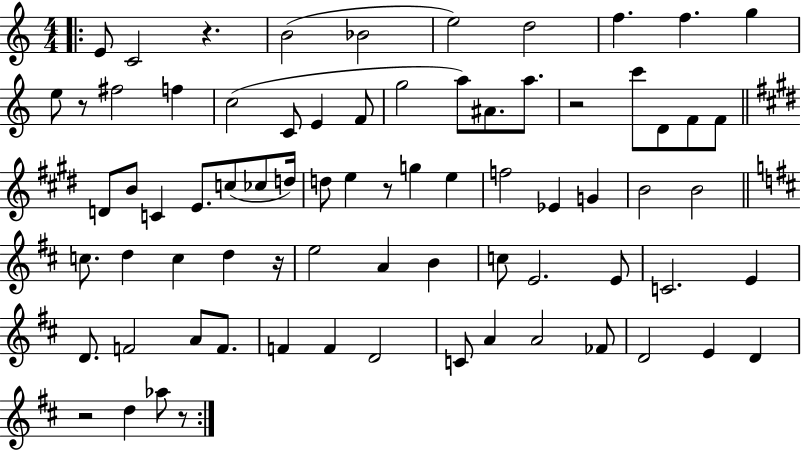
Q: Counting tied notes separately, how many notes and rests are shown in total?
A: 75